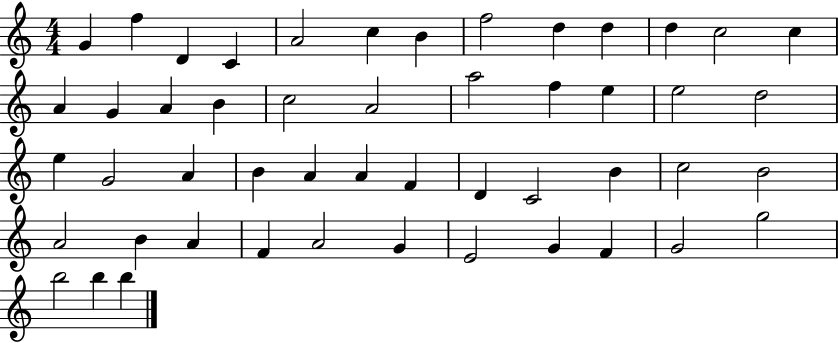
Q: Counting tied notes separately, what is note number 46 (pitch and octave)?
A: G4